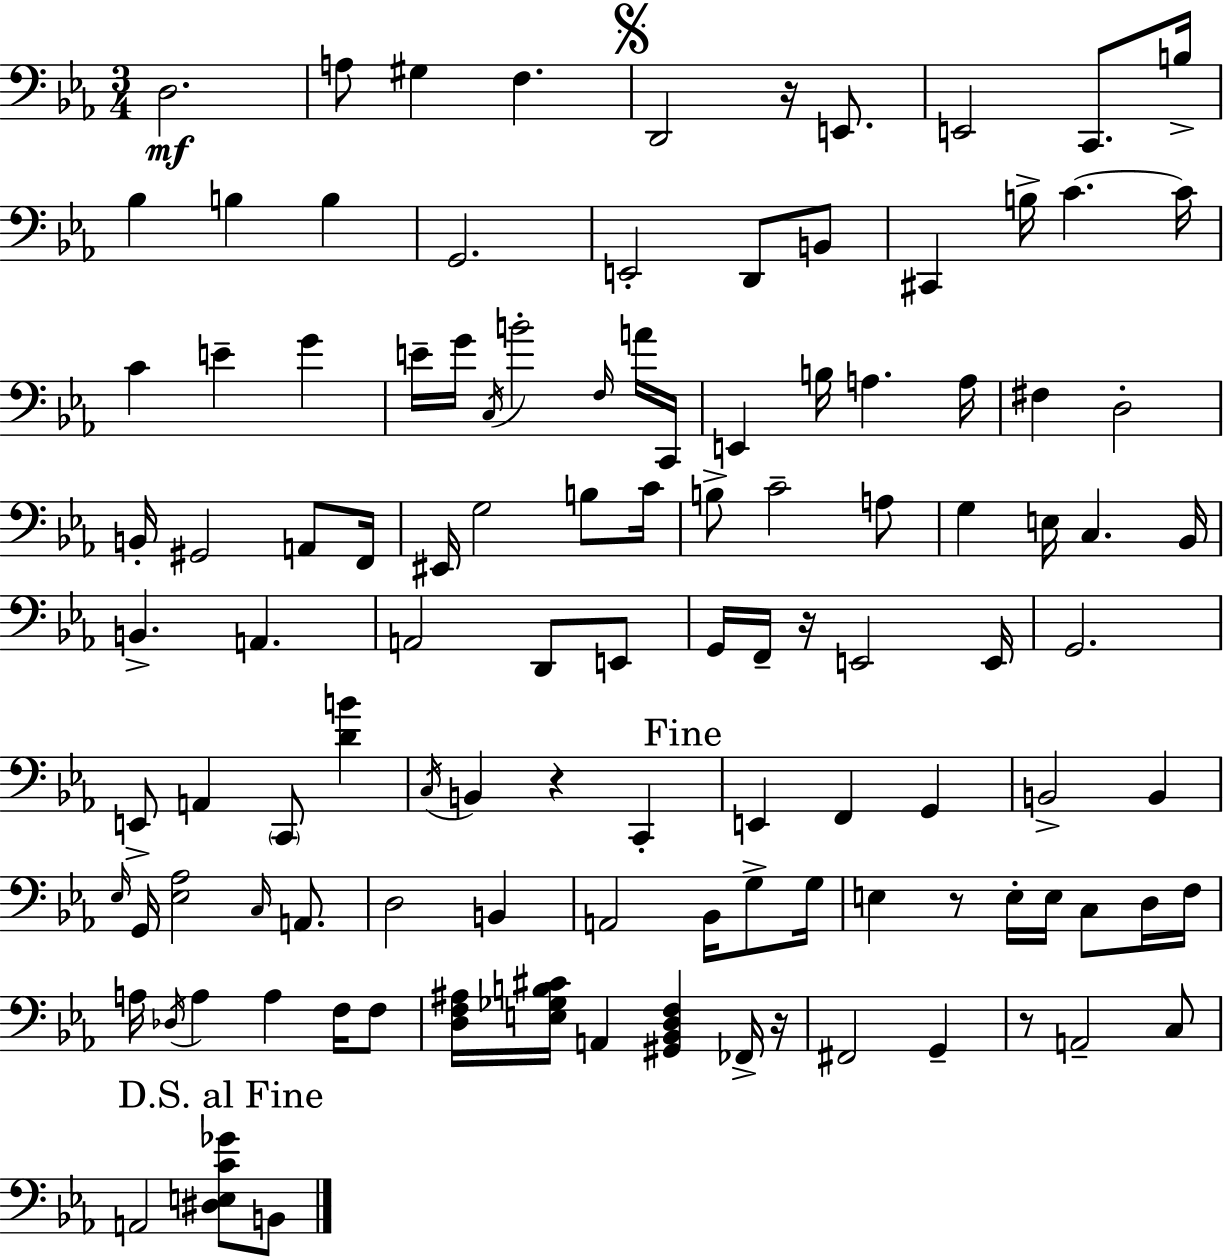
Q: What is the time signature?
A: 3/4